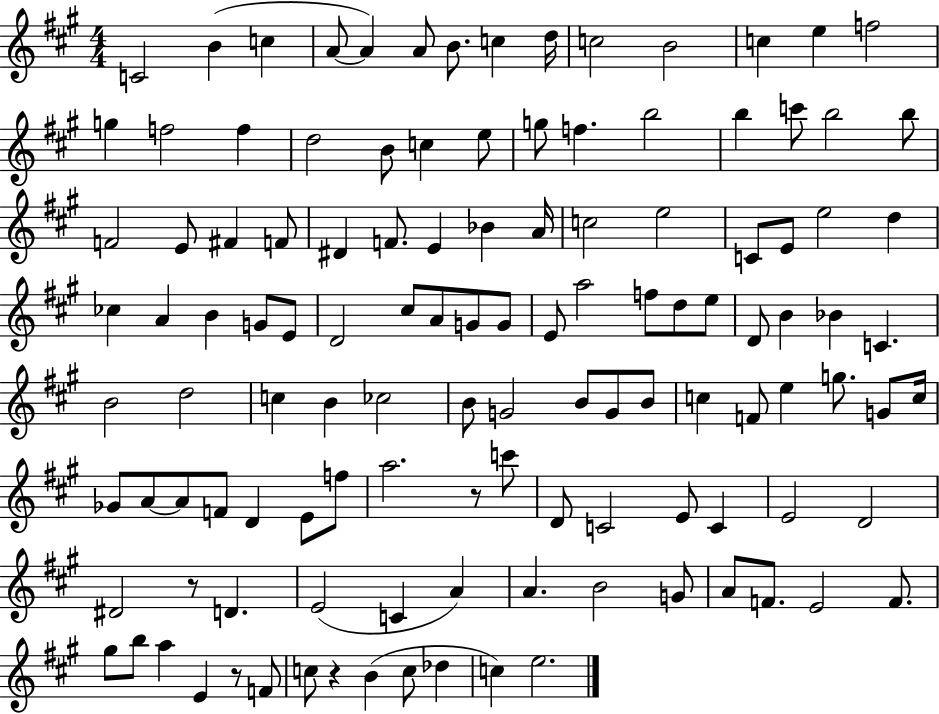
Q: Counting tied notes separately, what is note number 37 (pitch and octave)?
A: A4